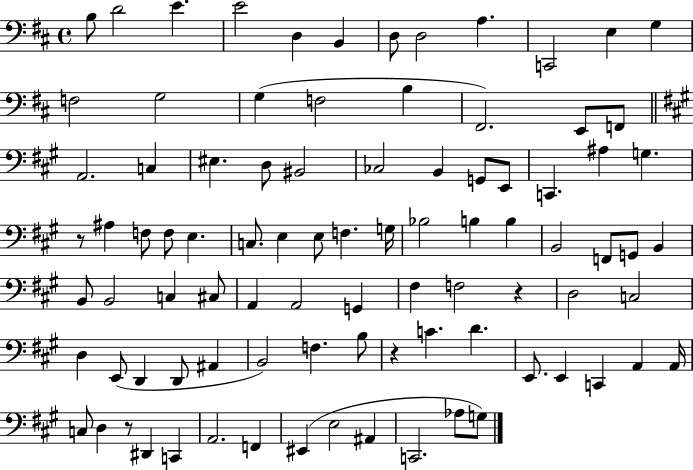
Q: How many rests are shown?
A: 4